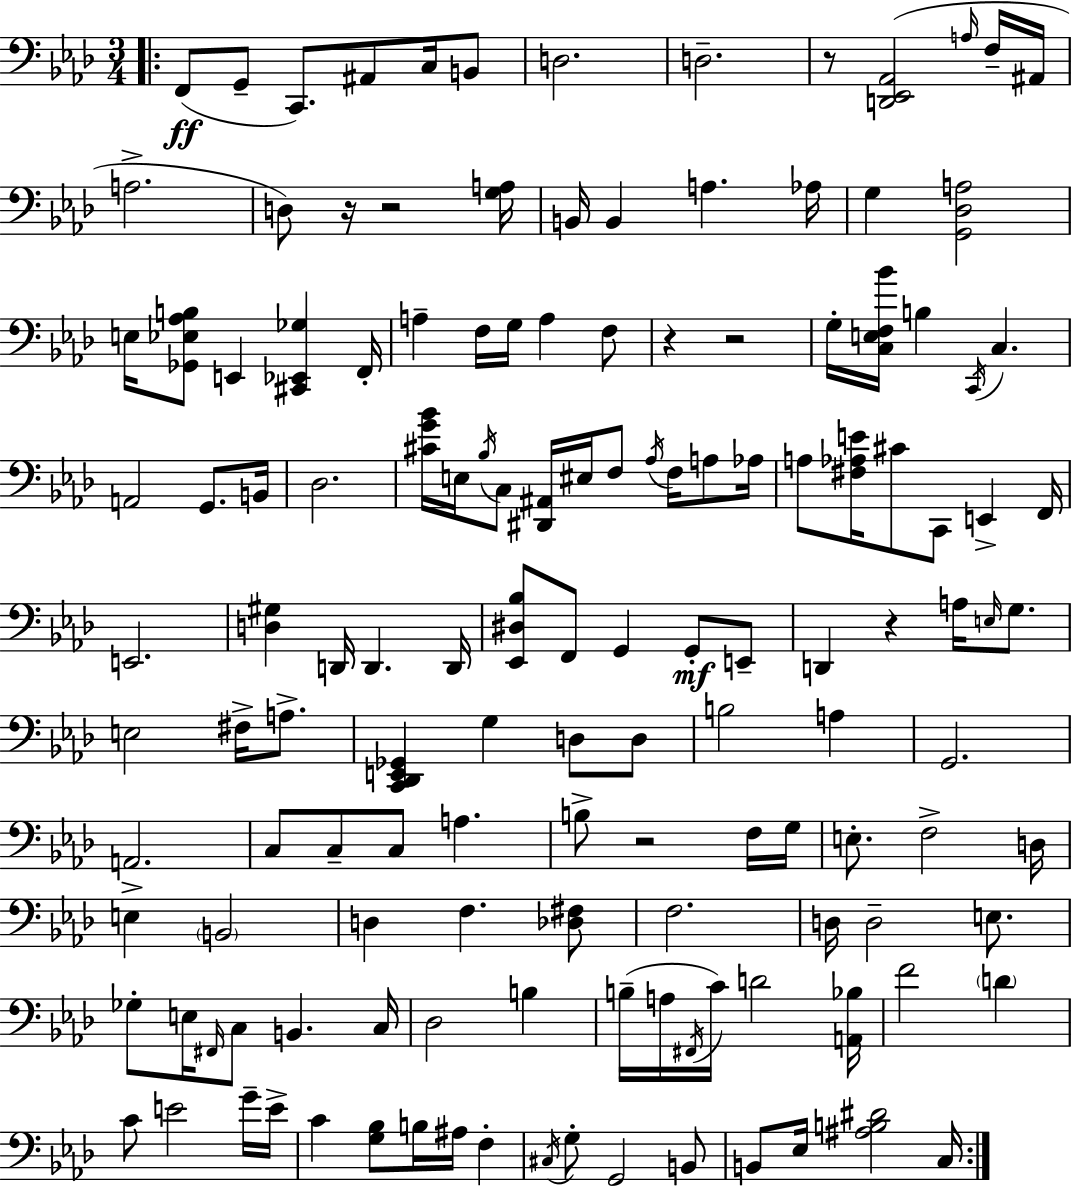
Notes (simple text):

F2/e G2/e C2/e. A#2/e C3/s B2/e D3/h. D3/h. R/e [D2,Eb2,Ab2]/h {A3/s} F3/s A#2/s A3/h. D3/e R/s R/h [G3,A3]/s B2/s B2/q A3/q. Ab3/s G3/q [G2,Db3,A3]/h E3/s [Gb2,Eb3,Ab3,B3]/e E2/q [C#2,Eb2,Gb3]/q F2/s A3/q F3/s G3/s A3/q F3/e R/q R/h G3/s [C3,E3,F3,Bb4]/s B3/q {C2/s} C3/q. A2/h G2/e. B2/s Db3/h. [C#4,G4,Bb4]/s E3/s {Bb3/s} C3/e [D#2,A#2]/s E#3/s F3/e {Ab3/s} F3/s A3/e Ab3/s A3/e [F#3,Ab3,E4]/s C#4/e C2/e E2/q F2/s E2/h. [D3,G#3]/q D2/s D2/q. D2/s [Eb2,D#3,Bb3]/e F2/e G2/q G2/e E2/e D2/q R/q A3/s {E3/s} G3/e. E3/h F#3/s A3/e. [C2,Db2,E2,Gb2]/q G3/q D3/e D3/e B3/h A3/q G2/h. A2/h. C3/e C3/e C3/e A3/q. B3/e R/h F3/s G3/s E3/e. F3/h D3/s E3/q B2/h D3/q F3/q. [Db3,F#3]/e F3/h. D3/s D3/h E3/e. Gb3/e E3/s {F#2/s} C3/e B2/q. C3/s Db3/h B3/q B3/s A3/s {F#2/s} C4/s D4/h [A2,Bb3]/s F4/h D4/q C4/e E4/h G4/s E4/s C4/q [G3,Bb3]/e B3/s A#3/s F3/q {C#3/s} G3/e G2/h B2/e B2/e Eb3/s [A#3,B3,D#4]/h C3/s